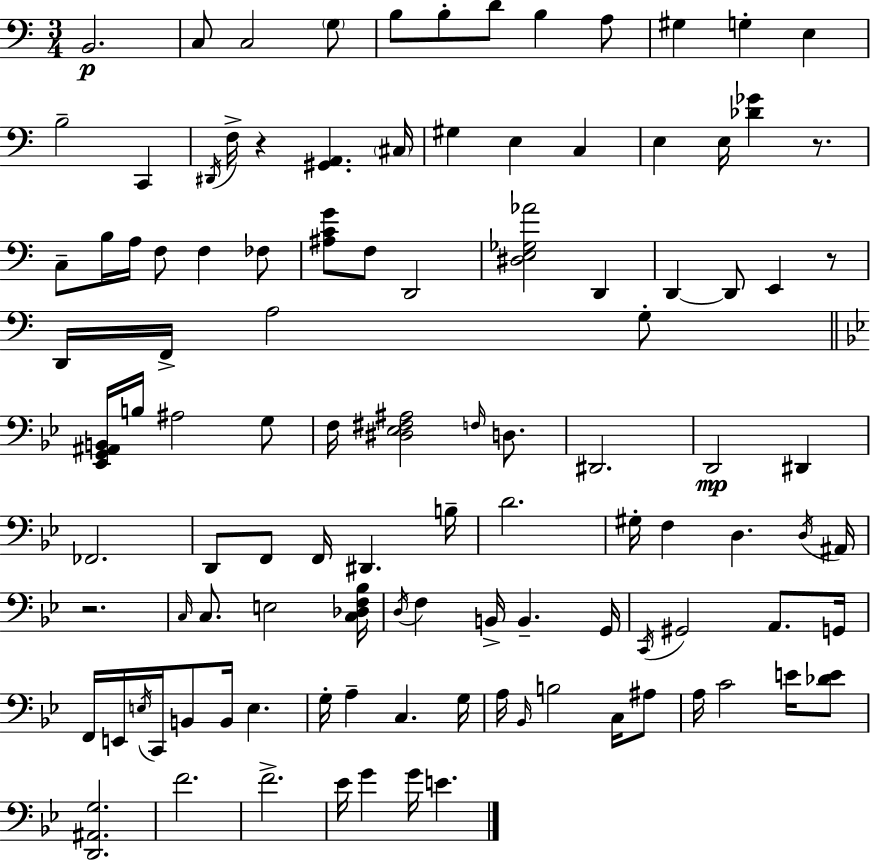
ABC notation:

X:1
T:
M:3/4
L:1/8
K:C clef=bass
!p!B,,6 | C, C,4 G, | B, .B, D B,2 A, | ^G,2 .=G,2 E,2 |
!tenuto!B,4 C,,2 | {/^D,,/2} !accent!F,/2 z2 [^G,,A,,]3 ^C,/2 | ^G,2 E,2 C,2 | E,2 E,/2 [_D_G]2 z3/2 |
!tenuto!C, B,/2 A,/2 F, F,2 _F, | [^A,CG] F, D,,4 | [^D,E,_G,_A]4 =D,,2 | D,,2- D,, E,,2 z |
D,,/2 !accent!F,,/2 A,4 .G, ||
K:Bb clef=bass
[E,,G,,^A,,=B,,]/2 =B,/2 ^A,4 G, | F,/2 [^D,E,^F,^A,]4 {=F,/2} =D,3/2 | ^D,,6 | !mp!D,,4 ^D,,2 |
_F,,6 | D,, F,, F,,/2 ^D,,3 !tenuto!=B,/2 | D6 | .^G,/2 F,2 D,3 {/D,/2} ^A,,/2 |
z6 | {C,/2} C,3/2 =E,4 [C,_D,F,B,]/2 | {/D,/2} F,2 !accent!=B,,/2 !tenuto!=B,,3 G,,/2 | {/C,,/2} ^G,,4 A,,3/2 =G,,/2 |
F,,/2 =E,,/2 {/=E,/2} C,,/2 =B,, =B,,/2 =E,3 | .G,/2 !tenuto!A,2 C,3 G,/2 | A,/2 {B,,/2} =B,4 C,/2 ^A, | A,/2 C4 =E/2 [_D=E] |
[D,,^A,,G,]6 | F6 | !accent!F6 | E/2 G2 G/2 =E3 |]